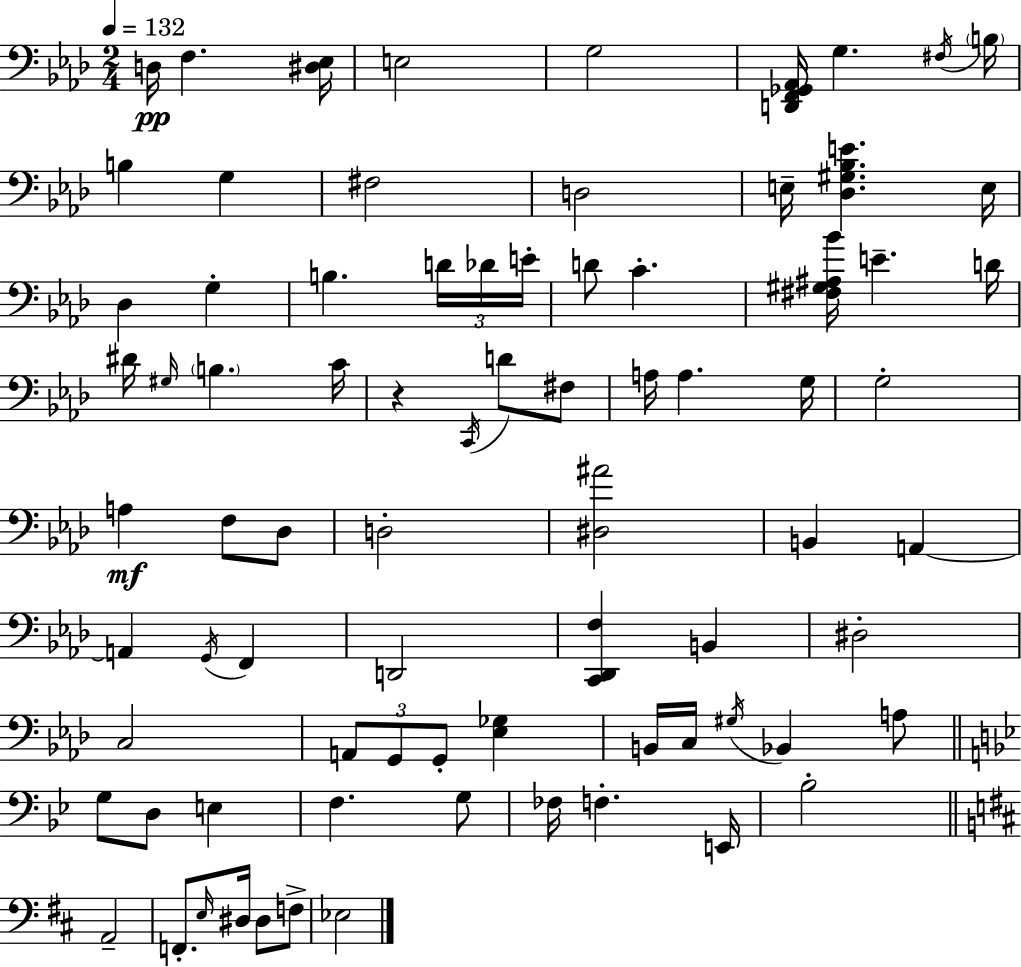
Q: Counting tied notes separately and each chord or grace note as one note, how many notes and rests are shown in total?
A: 79